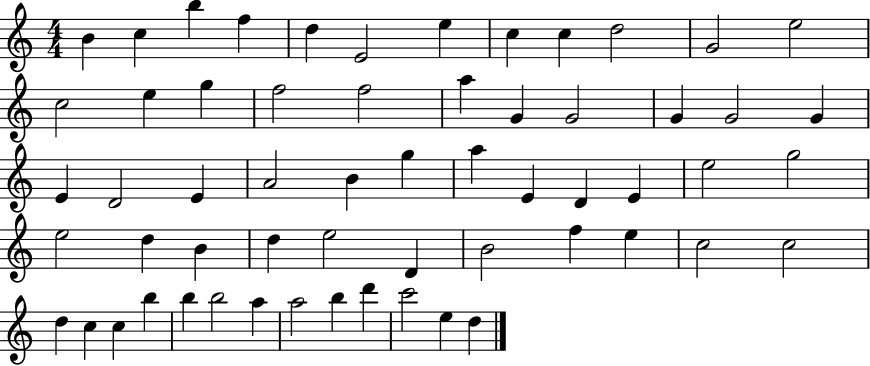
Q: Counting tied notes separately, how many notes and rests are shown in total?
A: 59